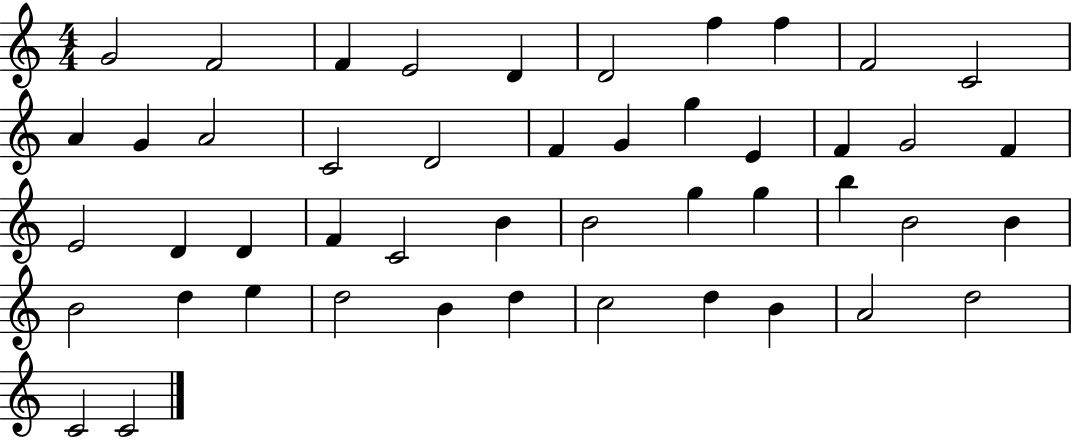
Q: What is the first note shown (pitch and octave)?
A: G4